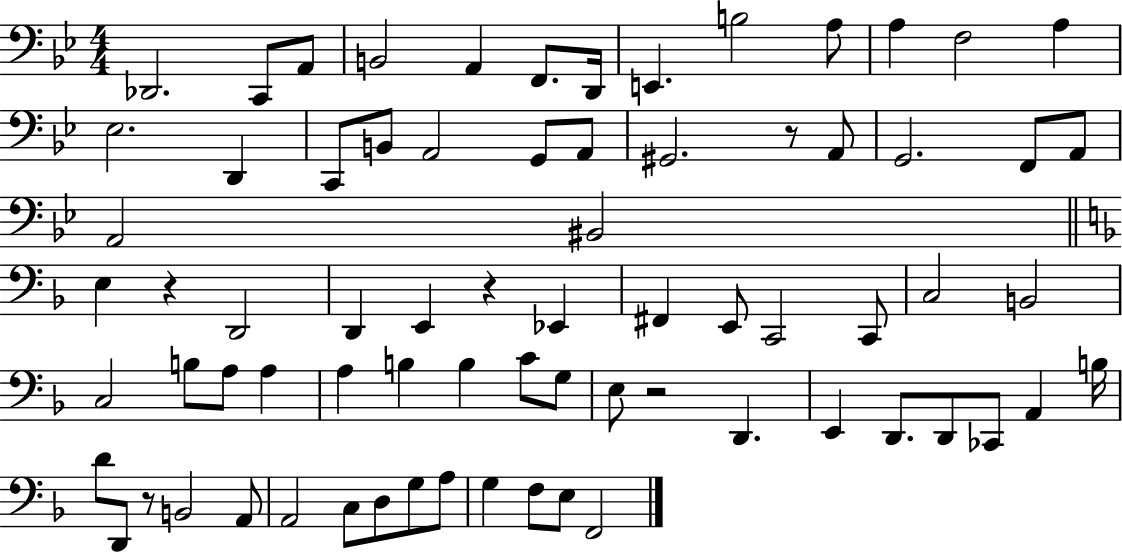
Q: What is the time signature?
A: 4/4